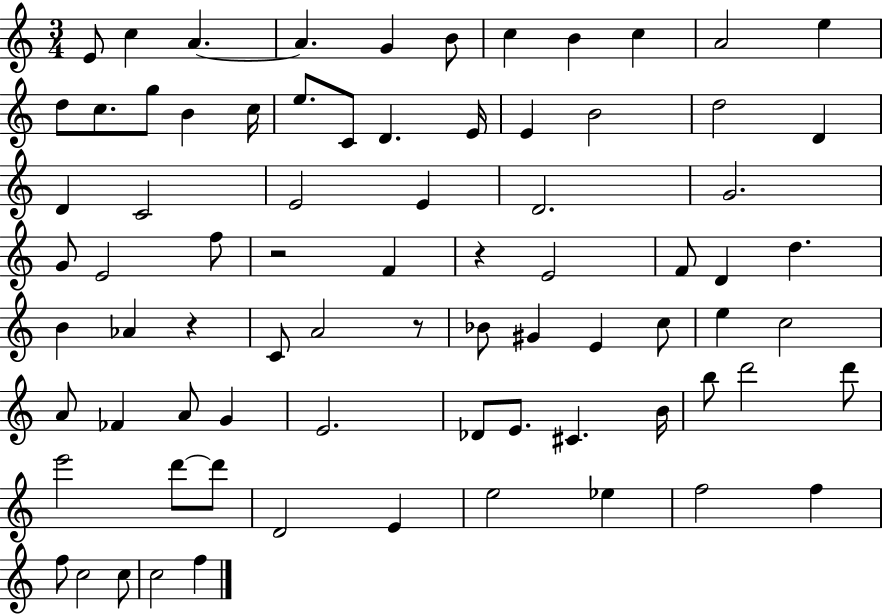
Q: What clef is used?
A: treble